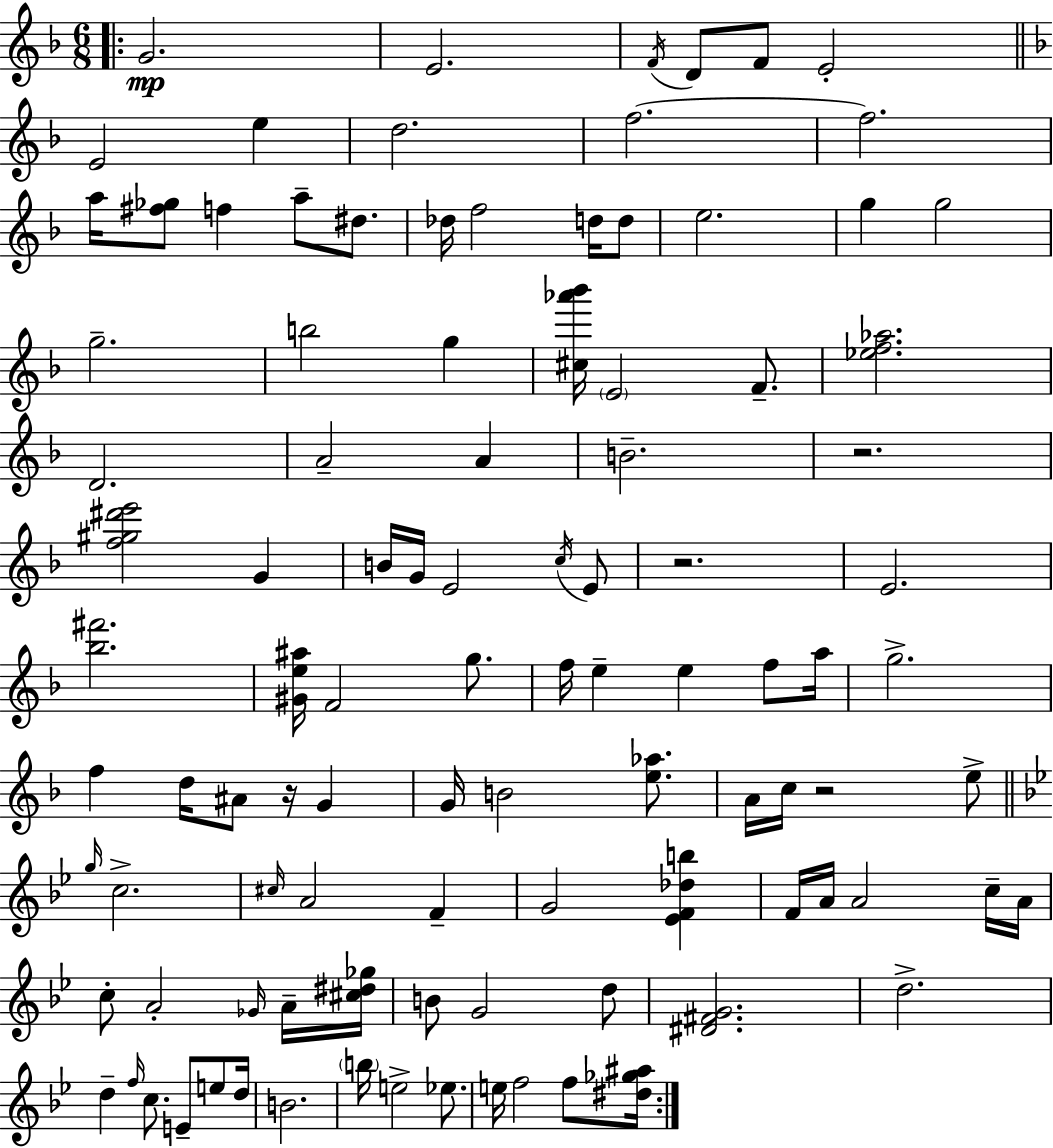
{
  \clef treble
  \numericTimeSignature
  \time 6/8
  \key f \major
  \repeat volta 2 { \bar ".|:" g'2.\mp | e'2. | \acciaccatura { f'16 } d'8 f'8 e'2-. | \bar "||" \break \key f \major e'2 e''4 | d''2. | f''2.~ | f''2. | \break a''16 <fis'' ges''>8 f''4 a''8-- dis''8. | des''16 f''2 d''16 d''8 | e''2. | g''4 g''2 | \break g''2.-- | b''2 g''4 | <cis'' aes''' bes'''>16 \parenthesize e'2 f'8.-- | <ees'' f'' aes''>2. | \break d'2. | a'2-- a'4 | b'2.-- | r2. | \break <f'' gis'' dis''' e'''>2 g'4 | b'16 g'16 e'2 \acciaccatura { c''16 } e'8 | r2. | e'2. | \break <bes'' fis'''>2. | <gis' e'' ais''>16 f'2 g''8. | f''16 e''4-- e''4 f''8 a''16 | g''2.-> | \break f''4 d''16 ais'8 r16 g'4 | g'16 b'2 <e'' aes''>8. | a'16 c''16 r2 e''8-> | \bar "||" \break \key bes \major \grace { g''16 } c''2.-> | \grace { cis''16 } a'2 f'4-- | g'2 <ees' f' des'' b''>4 | f'16 a'16 a'2 c''16-- a'16 | \break c''8-. a'2-. \grace { ges'16 } a'16-- <cis'' dis'' ges''>16 | b'8 g'2 d''8 | <dis' fis' g'>2. | d''2.-> | \break d''4-- \grace { f''16 } c''8. e'8-- e''8 d''16 | b'2. | \parenthesize b''16 e''2-> ees''8. | e''16 f''2 f''8 <dis'' ges'' ais''>16 | \break }
}